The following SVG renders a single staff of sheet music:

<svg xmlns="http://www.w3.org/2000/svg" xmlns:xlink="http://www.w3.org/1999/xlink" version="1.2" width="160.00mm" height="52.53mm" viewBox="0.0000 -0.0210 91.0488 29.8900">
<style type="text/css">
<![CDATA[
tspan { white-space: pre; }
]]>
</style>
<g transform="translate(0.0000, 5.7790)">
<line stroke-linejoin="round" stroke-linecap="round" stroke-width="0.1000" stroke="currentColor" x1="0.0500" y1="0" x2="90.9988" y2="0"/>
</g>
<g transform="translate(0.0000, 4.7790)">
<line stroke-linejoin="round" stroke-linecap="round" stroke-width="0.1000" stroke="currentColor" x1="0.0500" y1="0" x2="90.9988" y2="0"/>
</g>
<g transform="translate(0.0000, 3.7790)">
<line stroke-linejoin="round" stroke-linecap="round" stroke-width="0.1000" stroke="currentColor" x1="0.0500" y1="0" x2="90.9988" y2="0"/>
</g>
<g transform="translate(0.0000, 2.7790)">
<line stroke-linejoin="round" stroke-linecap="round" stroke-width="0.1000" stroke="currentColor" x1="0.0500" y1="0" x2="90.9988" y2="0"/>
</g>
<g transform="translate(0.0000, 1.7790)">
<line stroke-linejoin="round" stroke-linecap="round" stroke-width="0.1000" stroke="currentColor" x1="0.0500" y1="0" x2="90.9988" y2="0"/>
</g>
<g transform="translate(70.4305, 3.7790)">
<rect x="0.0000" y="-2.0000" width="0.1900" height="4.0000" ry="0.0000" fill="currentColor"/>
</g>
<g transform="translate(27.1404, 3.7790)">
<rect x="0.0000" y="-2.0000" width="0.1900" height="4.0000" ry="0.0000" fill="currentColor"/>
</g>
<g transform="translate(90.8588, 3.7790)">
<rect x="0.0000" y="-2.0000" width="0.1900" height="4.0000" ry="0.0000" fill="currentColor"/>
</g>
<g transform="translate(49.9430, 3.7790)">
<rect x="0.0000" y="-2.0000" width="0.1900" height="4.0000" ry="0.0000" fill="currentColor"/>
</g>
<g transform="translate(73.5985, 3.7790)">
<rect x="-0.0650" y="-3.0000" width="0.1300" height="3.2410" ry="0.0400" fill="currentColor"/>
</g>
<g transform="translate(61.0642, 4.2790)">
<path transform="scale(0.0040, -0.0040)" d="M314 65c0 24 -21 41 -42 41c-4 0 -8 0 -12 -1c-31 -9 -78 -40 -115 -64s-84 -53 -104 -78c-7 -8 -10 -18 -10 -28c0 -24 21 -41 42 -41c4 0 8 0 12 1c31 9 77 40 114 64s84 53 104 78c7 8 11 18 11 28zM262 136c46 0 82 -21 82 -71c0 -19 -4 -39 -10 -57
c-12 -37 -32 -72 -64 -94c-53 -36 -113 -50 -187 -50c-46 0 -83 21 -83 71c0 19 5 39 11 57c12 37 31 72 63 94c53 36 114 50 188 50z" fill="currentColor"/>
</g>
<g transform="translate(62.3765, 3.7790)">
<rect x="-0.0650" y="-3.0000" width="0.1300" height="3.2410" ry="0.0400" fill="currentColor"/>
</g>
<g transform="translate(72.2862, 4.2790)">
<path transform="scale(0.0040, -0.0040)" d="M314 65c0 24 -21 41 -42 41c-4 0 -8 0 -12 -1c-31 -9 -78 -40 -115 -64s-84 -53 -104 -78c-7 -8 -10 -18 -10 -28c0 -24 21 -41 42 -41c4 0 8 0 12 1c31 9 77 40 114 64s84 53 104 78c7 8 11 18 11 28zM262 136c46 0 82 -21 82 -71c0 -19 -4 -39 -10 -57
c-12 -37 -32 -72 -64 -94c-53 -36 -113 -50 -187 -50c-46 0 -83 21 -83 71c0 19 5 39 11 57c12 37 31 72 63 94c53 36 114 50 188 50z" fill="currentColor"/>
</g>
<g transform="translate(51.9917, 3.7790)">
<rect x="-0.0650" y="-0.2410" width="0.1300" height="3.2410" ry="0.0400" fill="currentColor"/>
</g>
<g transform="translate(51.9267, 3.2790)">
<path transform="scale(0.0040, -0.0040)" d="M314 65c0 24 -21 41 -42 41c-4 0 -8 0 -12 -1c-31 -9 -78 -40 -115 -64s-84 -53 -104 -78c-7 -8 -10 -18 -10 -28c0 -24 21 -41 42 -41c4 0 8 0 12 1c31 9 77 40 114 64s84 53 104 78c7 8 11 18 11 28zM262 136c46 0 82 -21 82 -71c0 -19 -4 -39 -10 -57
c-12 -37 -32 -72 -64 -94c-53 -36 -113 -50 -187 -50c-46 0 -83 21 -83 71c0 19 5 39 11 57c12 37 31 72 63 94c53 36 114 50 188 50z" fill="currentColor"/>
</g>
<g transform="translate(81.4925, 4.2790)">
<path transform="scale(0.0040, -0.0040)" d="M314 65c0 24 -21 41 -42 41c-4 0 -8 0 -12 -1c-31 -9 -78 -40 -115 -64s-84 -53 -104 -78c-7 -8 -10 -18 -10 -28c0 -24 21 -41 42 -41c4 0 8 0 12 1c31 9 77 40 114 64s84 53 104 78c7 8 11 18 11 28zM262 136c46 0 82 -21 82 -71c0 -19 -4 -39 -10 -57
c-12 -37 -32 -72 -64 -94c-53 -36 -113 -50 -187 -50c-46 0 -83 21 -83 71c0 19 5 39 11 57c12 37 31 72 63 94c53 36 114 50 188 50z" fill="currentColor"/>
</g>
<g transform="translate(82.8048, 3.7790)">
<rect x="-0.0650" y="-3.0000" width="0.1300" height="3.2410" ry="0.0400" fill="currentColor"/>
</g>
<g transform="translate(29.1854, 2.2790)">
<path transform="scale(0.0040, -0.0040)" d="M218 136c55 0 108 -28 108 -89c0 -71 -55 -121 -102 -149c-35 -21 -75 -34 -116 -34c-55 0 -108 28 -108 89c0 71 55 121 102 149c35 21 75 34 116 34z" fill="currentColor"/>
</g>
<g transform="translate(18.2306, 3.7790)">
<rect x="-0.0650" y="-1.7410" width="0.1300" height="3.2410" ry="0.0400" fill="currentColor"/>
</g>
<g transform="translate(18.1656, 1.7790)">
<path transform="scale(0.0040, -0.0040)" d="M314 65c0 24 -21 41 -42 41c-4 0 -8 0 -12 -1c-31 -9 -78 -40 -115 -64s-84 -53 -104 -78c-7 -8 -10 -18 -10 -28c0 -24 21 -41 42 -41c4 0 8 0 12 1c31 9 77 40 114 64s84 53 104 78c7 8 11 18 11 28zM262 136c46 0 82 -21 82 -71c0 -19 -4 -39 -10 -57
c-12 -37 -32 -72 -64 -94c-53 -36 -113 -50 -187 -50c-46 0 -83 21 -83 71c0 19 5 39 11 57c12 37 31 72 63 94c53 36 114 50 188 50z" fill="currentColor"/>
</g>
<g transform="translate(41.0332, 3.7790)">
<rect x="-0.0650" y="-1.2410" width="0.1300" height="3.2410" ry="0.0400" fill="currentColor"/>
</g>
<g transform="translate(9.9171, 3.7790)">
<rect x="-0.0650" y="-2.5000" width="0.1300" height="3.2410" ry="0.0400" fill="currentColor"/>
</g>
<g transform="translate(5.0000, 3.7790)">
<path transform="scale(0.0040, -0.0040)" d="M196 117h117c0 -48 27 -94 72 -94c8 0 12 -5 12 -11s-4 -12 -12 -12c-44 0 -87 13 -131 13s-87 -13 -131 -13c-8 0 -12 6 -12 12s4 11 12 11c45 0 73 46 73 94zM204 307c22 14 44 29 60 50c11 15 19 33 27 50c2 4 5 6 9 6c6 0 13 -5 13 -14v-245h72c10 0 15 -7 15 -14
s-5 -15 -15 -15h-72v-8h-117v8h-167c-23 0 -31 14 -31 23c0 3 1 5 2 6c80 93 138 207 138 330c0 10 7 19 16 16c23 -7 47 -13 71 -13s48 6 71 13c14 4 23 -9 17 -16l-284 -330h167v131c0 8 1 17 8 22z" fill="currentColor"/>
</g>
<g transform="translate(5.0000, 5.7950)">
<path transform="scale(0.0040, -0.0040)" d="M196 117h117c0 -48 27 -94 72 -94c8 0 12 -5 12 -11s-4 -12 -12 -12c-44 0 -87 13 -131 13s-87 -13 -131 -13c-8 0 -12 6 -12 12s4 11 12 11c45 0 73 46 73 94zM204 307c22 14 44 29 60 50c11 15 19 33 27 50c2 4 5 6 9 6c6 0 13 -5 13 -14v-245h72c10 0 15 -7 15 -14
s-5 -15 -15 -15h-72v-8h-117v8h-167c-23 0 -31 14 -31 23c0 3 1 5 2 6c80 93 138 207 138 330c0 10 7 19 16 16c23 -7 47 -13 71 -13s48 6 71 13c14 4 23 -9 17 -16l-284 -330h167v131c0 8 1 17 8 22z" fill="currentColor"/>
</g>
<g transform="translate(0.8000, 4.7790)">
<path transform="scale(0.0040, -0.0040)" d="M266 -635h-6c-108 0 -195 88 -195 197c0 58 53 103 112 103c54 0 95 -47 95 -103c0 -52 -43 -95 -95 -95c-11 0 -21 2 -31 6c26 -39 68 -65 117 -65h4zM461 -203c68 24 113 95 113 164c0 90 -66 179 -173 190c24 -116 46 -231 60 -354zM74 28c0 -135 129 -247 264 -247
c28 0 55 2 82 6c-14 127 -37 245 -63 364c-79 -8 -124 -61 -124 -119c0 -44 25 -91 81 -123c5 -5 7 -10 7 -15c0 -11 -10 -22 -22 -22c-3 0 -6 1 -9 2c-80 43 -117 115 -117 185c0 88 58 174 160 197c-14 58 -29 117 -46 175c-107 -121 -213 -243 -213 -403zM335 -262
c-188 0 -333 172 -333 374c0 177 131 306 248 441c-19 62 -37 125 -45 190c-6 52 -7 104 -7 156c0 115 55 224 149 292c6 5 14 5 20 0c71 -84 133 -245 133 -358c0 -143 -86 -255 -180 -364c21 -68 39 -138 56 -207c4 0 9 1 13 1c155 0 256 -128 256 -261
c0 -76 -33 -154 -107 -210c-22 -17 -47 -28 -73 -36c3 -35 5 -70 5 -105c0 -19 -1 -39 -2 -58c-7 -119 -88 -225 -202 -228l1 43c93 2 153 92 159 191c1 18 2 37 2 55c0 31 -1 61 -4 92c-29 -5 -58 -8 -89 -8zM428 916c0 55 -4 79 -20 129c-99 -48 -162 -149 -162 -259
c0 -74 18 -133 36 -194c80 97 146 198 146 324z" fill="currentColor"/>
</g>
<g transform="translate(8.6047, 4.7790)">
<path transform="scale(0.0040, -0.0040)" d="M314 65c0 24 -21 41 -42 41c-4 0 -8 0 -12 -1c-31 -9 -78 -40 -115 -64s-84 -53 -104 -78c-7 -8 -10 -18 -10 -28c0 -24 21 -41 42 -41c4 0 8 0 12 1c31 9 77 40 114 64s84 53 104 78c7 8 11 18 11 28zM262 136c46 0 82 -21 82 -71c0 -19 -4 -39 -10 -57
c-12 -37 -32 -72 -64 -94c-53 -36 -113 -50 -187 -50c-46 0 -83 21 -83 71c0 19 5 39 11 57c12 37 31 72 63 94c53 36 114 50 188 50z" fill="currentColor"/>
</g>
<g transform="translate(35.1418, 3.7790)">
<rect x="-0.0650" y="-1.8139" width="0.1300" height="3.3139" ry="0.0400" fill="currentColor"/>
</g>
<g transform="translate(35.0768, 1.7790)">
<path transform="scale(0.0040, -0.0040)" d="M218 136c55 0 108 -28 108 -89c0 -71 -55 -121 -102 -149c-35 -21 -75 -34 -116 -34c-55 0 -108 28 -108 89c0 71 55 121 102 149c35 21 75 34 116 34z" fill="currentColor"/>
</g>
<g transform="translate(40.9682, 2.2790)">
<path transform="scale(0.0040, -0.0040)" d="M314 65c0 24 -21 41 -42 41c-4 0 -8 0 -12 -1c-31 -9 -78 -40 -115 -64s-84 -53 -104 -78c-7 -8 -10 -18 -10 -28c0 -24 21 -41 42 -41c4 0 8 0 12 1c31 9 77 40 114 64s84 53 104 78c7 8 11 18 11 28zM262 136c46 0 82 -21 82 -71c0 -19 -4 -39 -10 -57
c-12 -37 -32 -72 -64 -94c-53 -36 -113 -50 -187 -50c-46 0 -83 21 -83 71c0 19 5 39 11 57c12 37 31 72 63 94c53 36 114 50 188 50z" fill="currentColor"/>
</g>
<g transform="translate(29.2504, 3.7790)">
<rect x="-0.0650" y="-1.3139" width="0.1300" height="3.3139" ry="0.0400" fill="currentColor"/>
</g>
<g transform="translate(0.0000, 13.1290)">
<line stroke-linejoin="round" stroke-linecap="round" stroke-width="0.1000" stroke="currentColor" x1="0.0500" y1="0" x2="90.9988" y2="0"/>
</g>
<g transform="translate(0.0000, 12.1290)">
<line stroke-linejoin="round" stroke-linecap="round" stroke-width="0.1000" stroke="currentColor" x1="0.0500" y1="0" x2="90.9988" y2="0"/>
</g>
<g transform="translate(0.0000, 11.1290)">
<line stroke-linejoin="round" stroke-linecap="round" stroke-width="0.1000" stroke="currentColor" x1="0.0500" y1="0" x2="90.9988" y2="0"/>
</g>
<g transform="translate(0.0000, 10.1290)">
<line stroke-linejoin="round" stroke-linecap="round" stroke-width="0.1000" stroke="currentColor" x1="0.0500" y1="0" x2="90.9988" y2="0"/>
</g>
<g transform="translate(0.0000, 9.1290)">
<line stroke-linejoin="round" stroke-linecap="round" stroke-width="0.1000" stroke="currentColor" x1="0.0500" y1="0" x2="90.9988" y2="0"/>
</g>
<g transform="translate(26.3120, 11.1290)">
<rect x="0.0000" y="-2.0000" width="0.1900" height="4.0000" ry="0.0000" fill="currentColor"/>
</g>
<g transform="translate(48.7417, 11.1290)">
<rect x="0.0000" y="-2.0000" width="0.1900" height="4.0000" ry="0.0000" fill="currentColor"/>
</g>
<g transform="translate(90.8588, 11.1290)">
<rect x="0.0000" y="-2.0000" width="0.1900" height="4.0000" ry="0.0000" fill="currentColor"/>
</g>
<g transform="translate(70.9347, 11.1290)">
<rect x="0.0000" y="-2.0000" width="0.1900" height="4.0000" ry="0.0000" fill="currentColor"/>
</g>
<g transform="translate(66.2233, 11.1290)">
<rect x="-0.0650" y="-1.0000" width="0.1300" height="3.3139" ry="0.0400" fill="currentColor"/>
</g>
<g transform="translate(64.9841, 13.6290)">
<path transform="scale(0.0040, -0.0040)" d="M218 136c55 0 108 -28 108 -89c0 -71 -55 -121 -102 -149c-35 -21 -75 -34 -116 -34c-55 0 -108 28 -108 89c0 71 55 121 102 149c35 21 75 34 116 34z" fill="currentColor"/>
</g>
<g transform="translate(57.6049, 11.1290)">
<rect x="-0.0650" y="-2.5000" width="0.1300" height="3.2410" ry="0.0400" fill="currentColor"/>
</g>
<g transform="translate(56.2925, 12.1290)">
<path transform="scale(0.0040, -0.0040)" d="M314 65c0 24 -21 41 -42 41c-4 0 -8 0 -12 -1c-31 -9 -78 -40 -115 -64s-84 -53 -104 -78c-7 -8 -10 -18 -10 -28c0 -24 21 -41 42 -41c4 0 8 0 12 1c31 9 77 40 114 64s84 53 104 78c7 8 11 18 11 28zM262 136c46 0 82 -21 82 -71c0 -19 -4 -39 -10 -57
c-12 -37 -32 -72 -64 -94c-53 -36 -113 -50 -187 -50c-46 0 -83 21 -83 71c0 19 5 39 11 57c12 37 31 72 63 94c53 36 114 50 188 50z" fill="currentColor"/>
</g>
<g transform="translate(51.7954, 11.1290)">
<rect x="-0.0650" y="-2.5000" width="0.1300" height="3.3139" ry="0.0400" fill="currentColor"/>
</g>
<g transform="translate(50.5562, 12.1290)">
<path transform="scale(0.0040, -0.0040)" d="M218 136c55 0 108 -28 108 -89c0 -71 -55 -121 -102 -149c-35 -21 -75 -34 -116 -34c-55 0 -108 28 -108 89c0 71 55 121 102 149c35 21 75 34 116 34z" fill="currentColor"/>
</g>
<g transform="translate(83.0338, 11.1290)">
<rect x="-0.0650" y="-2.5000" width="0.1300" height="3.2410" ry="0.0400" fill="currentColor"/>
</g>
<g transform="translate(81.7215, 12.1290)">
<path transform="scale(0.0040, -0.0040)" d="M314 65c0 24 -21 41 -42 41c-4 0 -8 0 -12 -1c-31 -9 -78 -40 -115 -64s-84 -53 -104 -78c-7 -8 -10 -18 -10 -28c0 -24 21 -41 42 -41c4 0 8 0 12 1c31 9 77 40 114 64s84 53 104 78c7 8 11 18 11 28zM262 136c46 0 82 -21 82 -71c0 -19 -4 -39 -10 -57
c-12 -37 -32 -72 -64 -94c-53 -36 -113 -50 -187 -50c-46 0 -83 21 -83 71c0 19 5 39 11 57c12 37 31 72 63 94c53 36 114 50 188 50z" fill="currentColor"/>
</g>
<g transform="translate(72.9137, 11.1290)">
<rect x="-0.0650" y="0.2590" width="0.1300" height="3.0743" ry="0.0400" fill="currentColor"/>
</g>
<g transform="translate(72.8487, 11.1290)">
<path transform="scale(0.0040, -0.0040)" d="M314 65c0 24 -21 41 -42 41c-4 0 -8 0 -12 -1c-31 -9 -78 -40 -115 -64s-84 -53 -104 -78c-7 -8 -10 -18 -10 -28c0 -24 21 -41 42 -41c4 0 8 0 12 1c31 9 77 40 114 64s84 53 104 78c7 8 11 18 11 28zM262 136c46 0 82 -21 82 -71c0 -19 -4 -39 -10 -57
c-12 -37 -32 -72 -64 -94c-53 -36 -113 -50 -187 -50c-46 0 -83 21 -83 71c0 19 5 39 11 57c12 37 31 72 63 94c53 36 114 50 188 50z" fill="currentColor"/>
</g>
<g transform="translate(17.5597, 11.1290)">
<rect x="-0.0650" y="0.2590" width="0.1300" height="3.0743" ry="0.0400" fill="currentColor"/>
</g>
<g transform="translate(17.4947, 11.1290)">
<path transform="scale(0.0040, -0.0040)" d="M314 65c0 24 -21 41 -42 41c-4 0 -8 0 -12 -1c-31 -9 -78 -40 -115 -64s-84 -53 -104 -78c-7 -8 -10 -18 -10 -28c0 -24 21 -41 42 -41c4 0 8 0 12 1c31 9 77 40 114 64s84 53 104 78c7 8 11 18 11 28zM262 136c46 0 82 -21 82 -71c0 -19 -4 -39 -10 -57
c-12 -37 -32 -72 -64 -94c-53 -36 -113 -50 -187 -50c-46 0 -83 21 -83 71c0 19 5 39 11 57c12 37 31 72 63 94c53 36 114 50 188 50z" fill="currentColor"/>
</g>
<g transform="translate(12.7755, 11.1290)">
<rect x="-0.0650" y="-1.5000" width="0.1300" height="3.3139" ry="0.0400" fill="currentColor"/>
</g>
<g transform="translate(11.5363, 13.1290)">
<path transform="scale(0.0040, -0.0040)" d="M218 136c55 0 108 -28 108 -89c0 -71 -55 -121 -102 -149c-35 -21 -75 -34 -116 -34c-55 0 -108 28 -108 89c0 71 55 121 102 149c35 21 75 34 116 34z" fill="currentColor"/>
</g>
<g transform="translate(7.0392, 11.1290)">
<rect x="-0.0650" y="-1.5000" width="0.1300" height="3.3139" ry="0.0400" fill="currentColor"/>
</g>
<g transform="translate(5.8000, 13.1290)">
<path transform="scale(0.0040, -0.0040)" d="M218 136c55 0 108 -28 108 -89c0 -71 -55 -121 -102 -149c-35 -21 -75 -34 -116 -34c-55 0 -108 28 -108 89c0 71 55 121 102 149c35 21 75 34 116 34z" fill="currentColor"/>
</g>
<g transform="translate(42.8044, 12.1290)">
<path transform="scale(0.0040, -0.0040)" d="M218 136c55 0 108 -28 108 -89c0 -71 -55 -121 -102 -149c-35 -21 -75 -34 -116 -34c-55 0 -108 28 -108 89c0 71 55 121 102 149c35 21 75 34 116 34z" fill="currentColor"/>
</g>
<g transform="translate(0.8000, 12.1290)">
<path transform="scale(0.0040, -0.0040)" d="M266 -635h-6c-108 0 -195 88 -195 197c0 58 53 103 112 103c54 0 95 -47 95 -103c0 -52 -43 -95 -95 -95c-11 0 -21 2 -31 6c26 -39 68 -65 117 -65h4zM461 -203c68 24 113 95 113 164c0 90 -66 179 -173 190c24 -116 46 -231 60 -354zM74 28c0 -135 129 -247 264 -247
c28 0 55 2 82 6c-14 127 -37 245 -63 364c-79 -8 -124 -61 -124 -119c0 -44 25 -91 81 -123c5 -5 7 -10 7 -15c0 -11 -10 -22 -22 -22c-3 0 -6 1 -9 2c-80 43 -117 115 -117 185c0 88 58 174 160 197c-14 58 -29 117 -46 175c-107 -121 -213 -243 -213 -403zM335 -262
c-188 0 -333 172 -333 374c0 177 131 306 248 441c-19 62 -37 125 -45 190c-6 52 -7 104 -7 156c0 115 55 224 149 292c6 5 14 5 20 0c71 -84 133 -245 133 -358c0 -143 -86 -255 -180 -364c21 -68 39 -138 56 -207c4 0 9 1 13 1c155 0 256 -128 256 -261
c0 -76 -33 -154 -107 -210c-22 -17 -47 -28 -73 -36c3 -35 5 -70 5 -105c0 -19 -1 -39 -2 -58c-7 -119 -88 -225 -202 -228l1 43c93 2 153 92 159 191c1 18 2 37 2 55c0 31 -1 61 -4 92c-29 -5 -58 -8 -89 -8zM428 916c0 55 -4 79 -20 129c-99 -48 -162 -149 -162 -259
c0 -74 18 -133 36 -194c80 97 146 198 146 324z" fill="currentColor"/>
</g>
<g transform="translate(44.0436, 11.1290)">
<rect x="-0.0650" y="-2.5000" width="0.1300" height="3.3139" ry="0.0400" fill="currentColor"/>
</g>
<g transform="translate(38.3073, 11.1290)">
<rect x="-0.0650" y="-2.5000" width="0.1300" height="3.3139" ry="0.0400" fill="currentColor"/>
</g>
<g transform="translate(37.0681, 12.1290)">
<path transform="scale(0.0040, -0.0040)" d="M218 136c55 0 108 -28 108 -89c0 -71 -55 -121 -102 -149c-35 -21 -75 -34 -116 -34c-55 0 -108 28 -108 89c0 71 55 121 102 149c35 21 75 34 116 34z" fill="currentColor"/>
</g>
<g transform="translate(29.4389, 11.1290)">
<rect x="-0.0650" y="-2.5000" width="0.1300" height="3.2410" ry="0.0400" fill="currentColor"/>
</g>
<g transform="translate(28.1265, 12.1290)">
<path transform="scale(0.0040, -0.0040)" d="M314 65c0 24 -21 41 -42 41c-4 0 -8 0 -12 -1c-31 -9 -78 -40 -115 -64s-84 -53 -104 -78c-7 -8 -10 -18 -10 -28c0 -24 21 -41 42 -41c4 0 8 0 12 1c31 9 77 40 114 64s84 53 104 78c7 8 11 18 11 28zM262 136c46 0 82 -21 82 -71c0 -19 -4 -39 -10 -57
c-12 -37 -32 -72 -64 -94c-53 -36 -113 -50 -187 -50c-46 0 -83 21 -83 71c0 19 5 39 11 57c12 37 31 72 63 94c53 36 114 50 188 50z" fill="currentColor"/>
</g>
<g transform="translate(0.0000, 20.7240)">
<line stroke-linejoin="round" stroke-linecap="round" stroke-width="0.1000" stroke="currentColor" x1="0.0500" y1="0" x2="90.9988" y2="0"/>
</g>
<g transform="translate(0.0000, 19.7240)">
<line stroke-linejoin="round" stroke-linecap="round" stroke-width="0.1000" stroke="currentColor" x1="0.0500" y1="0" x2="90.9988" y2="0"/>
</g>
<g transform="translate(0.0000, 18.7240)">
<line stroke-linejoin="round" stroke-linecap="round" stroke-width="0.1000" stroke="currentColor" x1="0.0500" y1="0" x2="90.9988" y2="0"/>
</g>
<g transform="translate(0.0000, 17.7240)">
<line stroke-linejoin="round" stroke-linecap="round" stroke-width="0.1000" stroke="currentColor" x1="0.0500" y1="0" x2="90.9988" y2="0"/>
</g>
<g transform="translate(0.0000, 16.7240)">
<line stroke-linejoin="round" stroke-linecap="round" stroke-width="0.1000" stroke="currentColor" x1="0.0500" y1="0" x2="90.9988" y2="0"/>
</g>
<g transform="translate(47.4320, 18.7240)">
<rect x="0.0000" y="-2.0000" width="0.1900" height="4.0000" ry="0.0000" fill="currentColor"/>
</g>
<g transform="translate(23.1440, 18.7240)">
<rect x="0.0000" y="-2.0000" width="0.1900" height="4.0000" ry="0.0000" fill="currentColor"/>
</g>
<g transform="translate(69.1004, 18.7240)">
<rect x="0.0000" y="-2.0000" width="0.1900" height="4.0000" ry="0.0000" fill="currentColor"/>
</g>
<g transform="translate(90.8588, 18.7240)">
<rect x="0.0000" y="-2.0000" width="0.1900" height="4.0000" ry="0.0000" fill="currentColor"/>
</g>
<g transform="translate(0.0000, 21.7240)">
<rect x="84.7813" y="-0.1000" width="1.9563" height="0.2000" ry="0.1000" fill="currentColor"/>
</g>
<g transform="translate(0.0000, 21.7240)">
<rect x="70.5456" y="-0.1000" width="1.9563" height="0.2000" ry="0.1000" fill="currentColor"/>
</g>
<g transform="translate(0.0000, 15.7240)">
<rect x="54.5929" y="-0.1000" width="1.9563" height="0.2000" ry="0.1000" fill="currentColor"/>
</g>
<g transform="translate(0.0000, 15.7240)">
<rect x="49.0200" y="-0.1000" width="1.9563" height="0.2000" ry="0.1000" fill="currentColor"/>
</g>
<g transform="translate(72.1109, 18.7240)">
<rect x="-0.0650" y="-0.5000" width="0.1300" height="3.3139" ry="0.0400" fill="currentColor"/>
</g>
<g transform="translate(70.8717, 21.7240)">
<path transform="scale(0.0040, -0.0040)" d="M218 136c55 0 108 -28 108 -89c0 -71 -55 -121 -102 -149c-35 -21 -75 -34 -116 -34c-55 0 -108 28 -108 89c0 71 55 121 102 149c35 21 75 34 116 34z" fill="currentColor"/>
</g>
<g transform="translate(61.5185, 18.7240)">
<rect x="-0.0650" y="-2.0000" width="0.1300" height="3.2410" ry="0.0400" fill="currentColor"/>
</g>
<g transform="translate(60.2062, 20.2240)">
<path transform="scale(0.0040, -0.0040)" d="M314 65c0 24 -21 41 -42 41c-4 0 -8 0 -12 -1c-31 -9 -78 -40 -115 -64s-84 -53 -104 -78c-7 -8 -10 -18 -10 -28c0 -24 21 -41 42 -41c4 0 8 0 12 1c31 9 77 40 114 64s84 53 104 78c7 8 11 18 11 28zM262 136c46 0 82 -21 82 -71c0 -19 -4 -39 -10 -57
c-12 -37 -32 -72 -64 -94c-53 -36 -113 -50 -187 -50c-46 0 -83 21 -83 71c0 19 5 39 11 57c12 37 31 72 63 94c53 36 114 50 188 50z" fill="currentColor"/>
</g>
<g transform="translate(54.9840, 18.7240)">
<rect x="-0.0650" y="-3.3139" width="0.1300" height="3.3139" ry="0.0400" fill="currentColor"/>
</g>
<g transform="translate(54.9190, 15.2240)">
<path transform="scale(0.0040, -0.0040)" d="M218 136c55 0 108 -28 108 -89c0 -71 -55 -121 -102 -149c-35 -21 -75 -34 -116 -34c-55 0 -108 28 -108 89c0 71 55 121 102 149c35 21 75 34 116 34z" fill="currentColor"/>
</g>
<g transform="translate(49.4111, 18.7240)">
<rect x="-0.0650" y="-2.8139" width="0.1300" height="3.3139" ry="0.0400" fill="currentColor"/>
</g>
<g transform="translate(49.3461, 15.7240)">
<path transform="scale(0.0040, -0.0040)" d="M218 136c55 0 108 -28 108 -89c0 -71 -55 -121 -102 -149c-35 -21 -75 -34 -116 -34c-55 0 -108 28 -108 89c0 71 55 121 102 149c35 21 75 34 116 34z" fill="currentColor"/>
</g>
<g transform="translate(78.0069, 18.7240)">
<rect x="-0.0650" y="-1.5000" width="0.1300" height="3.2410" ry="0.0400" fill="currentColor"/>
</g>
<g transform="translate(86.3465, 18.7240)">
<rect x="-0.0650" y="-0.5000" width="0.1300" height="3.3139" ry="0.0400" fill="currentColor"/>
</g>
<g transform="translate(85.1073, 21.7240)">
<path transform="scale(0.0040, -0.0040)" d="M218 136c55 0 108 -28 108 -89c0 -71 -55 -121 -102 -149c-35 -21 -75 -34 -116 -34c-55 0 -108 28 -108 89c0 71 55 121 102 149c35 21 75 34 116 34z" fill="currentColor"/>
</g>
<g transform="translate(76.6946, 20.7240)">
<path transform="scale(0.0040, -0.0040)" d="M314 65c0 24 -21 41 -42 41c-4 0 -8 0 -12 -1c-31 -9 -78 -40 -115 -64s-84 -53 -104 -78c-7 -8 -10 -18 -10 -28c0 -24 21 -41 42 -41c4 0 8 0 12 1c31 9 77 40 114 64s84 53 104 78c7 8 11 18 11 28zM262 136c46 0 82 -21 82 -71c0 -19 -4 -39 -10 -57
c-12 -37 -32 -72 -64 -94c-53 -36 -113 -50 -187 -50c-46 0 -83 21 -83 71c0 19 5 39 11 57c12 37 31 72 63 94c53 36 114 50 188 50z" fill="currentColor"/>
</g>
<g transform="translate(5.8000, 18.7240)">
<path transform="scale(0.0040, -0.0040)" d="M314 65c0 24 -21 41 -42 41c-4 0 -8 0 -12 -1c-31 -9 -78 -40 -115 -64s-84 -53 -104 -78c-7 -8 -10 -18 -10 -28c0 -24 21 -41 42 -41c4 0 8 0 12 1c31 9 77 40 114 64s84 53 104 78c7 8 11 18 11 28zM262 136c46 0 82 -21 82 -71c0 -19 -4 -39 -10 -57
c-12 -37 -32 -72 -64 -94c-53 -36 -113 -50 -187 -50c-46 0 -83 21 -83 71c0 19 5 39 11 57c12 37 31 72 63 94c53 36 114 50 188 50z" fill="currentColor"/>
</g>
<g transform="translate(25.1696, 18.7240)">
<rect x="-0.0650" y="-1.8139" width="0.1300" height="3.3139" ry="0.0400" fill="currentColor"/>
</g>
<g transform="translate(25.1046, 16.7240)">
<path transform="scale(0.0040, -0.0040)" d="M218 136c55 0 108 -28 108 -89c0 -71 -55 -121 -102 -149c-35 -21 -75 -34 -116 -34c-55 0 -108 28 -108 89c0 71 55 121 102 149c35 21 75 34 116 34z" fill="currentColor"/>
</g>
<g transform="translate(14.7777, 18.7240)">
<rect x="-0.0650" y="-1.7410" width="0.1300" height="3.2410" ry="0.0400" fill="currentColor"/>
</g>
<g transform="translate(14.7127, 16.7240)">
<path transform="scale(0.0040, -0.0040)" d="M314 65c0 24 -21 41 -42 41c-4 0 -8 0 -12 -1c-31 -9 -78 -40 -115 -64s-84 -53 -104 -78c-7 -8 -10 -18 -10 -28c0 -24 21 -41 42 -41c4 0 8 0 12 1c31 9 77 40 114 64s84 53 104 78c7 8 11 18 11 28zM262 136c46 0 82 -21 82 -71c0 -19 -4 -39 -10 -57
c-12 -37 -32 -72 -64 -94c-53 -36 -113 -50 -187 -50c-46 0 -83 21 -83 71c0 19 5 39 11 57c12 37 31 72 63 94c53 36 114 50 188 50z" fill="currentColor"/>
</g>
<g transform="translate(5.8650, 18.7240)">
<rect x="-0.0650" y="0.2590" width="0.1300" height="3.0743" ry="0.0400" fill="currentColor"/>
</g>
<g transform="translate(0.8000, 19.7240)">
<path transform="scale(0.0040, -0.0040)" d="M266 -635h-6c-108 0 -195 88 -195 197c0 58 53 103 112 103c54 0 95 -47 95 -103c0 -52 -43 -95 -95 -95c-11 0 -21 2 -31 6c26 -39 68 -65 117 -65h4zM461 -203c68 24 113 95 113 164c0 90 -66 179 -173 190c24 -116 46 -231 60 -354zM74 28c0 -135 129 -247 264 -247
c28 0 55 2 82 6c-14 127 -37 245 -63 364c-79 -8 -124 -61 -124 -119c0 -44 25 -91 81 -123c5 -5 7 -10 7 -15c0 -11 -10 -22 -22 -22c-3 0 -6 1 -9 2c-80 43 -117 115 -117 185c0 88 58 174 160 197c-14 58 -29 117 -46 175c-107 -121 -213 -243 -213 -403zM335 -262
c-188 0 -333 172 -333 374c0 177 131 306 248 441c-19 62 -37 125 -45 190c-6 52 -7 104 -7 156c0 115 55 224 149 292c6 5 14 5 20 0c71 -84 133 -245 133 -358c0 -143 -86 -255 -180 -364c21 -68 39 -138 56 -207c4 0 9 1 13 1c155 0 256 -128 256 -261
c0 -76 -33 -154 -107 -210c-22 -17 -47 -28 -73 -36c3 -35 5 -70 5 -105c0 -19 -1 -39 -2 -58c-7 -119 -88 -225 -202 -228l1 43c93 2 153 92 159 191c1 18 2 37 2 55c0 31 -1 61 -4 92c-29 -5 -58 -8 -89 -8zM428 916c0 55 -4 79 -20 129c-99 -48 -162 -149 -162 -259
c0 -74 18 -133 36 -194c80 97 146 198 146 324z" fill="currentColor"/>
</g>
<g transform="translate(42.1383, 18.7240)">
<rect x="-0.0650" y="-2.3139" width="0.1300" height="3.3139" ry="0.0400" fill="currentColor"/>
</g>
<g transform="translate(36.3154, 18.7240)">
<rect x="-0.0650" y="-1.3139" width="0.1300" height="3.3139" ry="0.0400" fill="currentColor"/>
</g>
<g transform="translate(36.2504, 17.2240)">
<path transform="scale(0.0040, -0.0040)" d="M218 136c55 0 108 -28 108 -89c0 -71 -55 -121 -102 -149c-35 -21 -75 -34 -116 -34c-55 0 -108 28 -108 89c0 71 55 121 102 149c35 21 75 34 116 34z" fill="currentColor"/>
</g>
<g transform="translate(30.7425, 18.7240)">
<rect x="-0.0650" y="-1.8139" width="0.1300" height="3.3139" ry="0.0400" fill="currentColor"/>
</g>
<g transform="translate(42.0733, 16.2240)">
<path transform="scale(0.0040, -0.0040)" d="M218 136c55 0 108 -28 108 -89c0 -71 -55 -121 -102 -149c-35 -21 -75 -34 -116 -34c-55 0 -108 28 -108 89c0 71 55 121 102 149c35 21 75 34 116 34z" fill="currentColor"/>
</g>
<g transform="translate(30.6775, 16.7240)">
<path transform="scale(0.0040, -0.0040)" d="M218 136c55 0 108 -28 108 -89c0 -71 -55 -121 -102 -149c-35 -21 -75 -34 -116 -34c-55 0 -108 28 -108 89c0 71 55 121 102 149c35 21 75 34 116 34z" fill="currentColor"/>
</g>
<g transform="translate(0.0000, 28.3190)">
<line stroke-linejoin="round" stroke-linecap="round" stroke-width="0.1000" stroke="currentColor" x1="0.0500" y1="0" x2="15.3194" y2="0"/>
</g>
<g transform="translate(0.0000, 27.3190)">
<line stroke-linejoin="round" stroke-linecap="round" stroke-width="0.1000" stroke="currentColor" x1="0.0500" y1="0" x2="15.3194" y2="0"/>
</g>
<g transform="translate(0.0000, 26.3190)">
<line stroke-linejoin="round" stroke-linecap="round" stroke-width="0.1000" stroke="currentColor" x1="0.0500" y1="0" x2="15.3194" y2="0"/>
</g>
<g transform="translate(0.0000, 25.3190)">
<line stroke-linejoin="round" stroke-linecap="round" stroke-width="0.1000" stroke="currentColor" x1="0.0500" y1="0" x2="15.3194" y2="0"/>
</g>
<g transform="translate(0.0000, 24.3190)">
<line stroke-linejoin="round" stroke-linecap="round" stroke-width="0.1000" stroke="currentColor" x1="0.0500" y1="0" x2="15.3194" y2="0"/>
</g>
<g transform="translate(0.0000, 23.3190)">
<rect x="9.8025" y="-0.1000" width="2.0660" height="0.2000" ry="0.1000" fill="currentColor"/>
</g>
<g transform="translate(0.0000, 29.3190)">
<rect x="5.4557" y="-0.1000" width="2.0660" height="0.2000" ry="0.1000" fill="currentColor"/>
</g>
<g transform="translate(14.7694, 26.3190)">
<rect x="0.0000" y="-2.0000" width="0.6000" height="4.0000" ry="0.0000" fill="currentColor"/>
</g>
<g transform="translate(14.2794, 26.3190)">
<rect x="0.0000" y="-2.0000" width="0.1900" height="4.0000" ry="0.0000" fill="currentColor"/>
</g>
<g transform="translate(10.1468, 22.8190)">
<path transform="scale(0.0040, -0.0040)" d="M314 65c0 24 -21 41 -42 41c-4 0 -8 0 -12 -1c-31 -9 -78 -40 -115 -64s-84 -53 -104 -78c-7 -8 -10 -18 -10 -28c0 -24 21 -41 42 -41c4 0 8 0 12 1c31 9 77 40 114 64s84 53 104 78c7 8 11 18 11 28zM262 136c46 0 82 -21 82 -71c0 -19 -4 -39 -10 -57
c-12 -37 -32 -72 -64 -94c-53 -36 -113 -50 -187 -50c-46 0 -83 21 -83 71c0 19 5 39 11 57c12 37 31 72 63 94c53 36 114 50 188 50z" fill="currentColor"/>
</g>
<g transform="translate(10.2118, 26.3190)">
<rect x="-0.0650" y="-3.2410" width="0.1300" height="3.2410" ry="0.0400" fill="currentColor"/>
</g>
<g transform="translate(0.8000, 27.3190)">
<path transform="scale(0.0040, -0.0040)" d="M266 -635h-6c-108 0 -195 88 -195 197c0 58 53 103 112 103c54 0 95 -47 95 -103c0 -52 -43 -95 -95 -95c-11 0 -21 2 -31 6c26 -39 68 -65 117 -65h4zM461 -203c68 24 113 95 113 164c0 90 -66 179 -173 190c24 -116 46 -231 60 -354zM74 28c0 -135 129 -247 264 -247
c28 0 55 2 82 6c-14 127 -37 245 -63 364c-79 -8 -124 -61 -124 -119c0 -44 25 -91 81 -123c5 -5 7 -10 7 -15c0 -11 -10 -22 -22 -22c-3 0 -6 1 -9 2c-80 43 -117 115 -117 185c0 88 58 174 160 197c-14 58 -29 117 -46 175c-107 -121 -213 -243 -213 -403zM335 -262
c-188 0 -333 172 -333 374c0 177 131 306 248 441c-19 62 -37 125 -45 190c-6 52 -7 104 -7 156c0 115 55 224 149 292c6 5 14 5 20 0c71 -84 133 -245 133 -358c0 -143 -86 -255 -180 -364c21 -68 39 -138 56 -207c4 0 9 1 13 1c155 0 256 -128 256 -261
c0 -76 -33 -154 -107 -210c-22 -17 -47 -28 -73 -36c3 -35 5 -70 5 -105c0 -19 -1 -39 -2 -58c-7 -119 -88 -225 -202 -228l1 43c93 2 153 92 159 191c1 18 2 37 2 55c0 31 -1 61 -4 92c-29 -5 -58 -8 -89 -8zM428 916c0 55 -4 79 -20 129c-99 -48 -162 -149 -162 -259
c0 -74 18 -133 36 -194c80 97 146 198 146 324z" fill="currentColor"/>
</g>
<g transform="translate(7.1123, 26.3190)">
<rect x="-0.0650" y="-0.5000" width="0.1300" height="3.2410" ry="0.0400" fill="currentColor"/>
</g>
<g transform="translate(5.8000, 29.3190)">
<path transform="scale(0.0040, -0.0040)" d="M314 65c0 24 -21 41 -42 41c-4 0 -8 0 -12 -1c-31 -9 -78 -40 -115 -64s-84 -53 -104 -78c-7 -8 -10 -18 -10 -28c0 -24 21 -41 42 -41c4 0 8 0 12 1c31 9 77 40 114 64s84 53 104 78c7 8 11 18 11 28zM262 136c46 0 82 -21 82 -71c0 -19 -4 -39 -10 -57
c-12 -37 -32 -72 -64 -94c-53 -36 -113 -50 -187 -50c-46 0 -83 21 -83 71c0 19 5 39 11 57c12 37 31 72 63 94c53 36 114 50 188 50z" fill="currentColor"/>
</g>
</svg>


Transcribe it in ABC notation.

X:1
T:
M:4/4
L:1/8
K:C
G4 f4 | e2 f2 e4 | c4 A4 | A4 A4 |
E2 E2 B4 | G4 G2 G2 | G2 G4 D2 | B4 G4 |
B4 f4 | f2 f2 e2 g2 | a2 b2 F4 | C2 E4 C2 |
C4 b4 |]